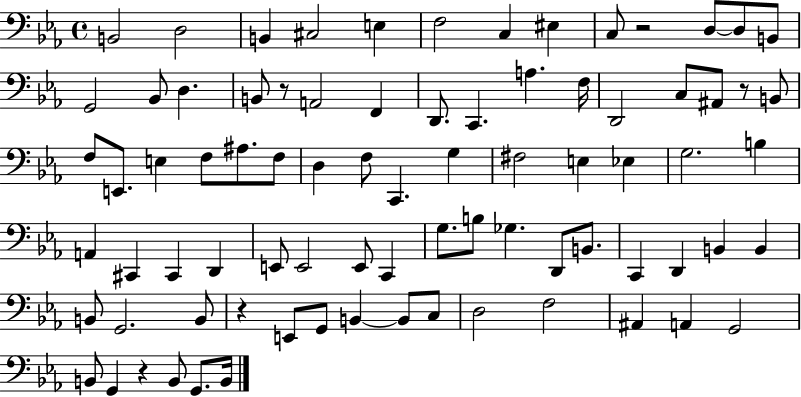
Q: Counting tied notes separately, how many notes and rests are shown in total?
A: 81